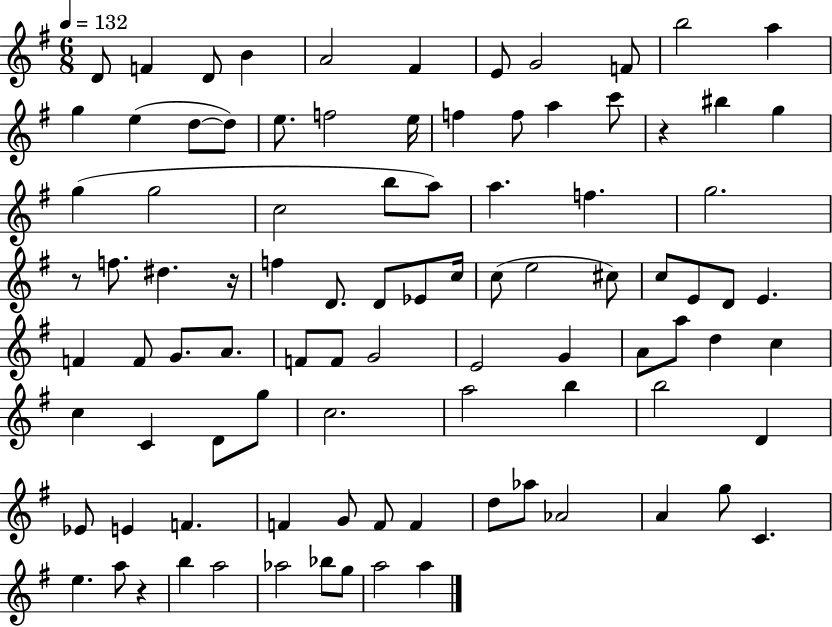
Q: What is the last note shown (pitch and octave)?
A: A5